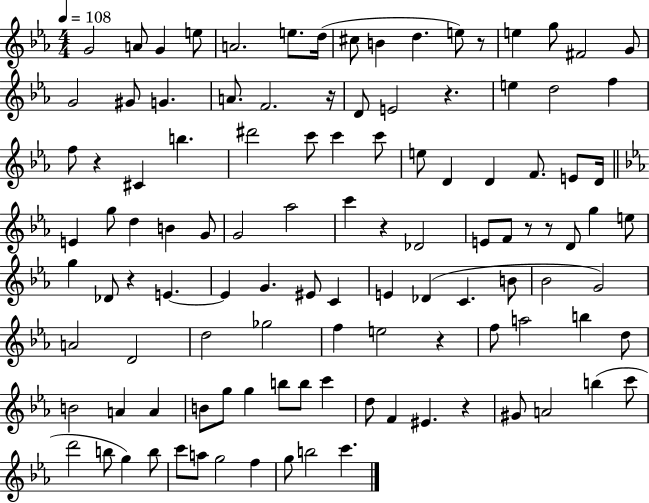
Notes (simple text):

G4/h A4/e G4/q E5/e A4/h. E5/e. D5/s C#5/e B4/q D5/q. E5/e R/e E5/q G5/e F#4/h G4/e G4/h G#4/e G4/q. A4/e. F4/h. R/s D4/e E4/h R/q. E5/q D5/h F5/q F5/e R/q C#4/q B5/q. D#6/h C6/e C6/q C6/e E5/e D4/q D4/q F4/e. E4/e D4/s E4/q G5/e D5/q B4/q G4/e G4/h Ab5/h C6/q R/q Db4/h E4/e F4/e R/e R/e D4/e G5/q E5/e G5/q Db4/e R/q E4/q. E4/q G4/q. E#4/e C4/q E4/q Db4/q C4/q. B4/e Bb4/h G4/h A4/h D4/h D5/h Gb5/h F5/q E5/h R/q F5/e A5/h B5/q D5/e B4/h A4/q A4/q B4/e G5/e G5/q B5/e B5/e C6/q D5/e F4/q E#4/q. R/q G#4/e A4/h B5/q C6/e D6/h B5/e G5/q B5/e C6/e A5/e G5/h F5/q G5/e B5/h C6/q.